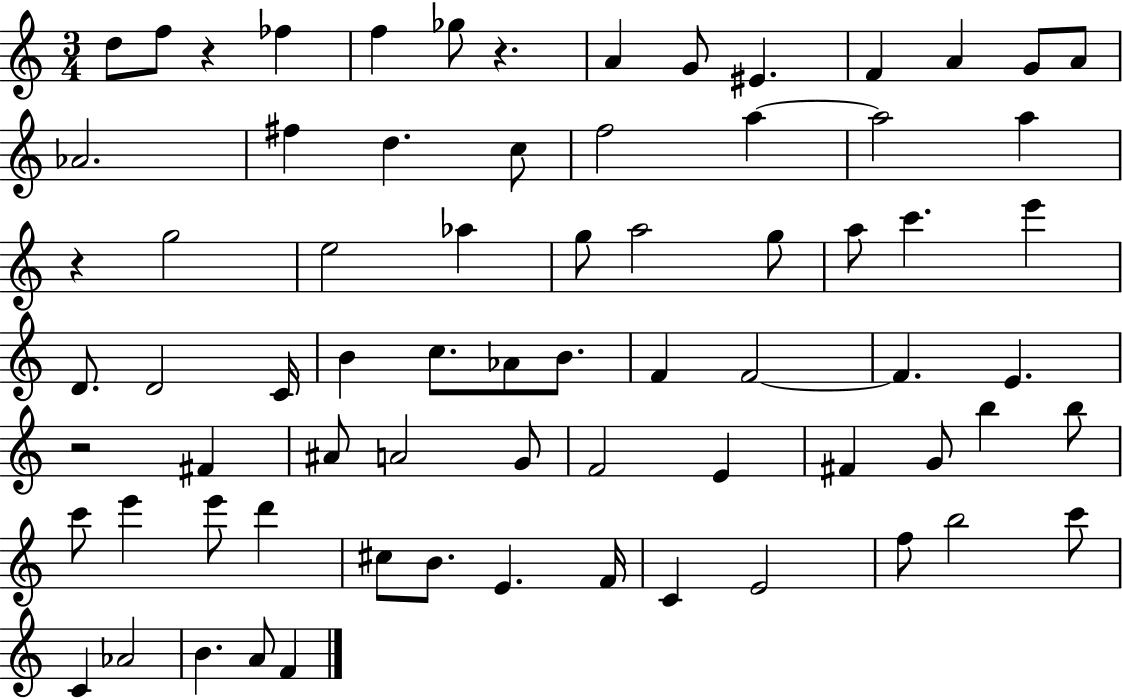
{
  \clef treble
  \numericTimeSignature
  \time 3/4
  \key c \major
  d''8 f''8 r4 fes''4 | f''4 ges''8 r4. | a'4 g'8 eis'4. | f'4 a'4 g'8 a'8 | \break aes'2. | fis''4 d''4. c''8 | f''2 a''4~ | a''2 a''4 | \break r4 g''2 | e''2 aes''4 | g''8 a''2 g''8 | a''8 c'''4. e'''4 | \break d'8. d'2 c'16 | b'4 c''8. aes'8 b'8. | f'4 f'2~ | f'4. e'4. | \break r2 fis'4 | ais'8 a'2 g'8 | f'2 e'4 | fis'4 g'8 b''4 b''8 | \break c'''8 e'''4 e'''8 d'''4 | cis''8 b'8. e'4. f'16 | c'4 e'2 | f''8 b''2 c'''8 | \break c'4 aes'2 | b'4. a'8 f'4 | \bar "|."
}